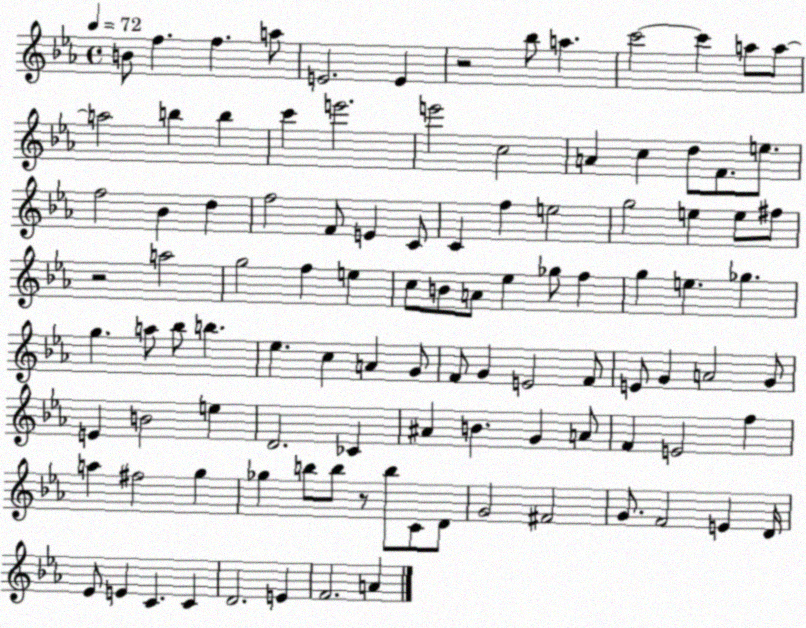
X:1
T:
M:C
L:1/8
Q:1/4=72
K:Eb
=B f3 f3 =a | =E6 =E2 | z4 b =a3 | c'4- c'2 =a =a- |
=a4 =b2 =b2 | c'2 =e'6 | =e'4 c4 | =A2 c2 d F3/2 =e3/2 |
f4 B2 d2 | f4 F =E2 C | C2 f2 =e4 | g4 =e2 =e ^f |
z4 =a4 | g4 f2 =e2 | c =B =A e2 _g f2 | g2 =e3 _g3 |
g3 =a b =b3 | e3 c2 =A2 G | F G2 =E4 F | =E G2 =A4 G |
=E2 =B4 =e2 | D6 _C2 | ^A2 =B3 G2 =A | F2 =E4 f2 |
=a2 ^f4 g2 | _g2 =b =b z =b C D | G4 ^F4 | G3/2 F4 =E2 D/2 |
E =E2 C3 C2 | D6 =E2 | F6 =A2 |]